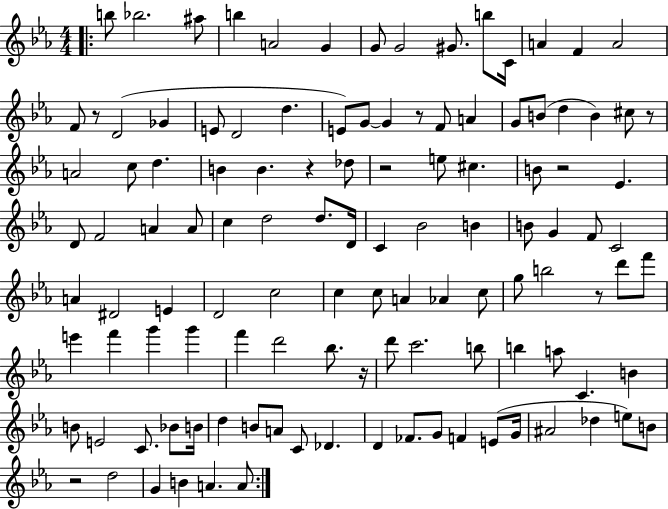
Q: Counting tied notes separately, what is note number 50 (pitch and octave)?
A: Bb4